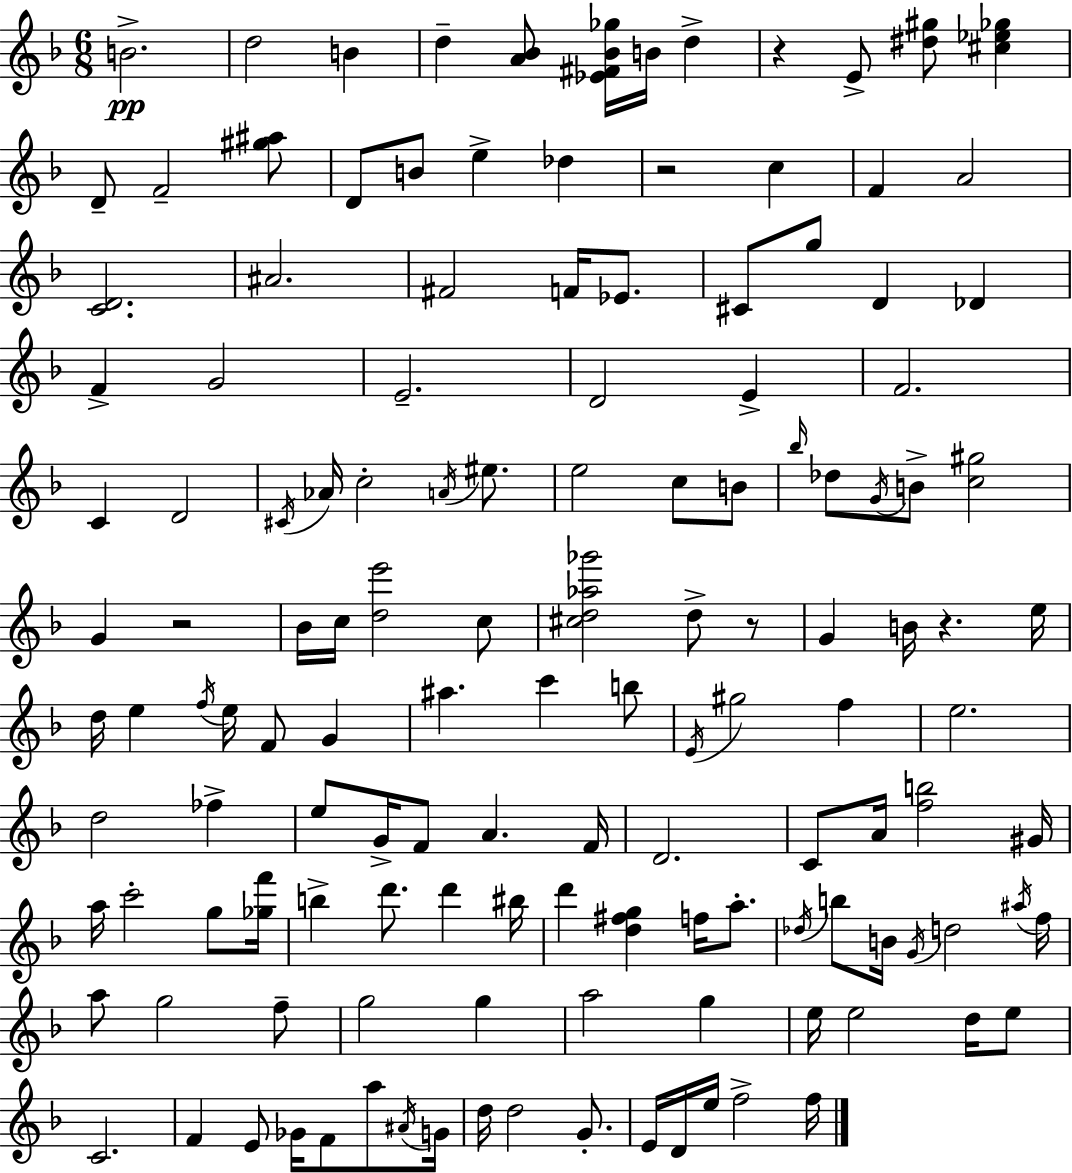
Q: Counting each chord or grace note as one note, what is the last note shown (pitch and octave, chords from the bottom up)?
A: F5